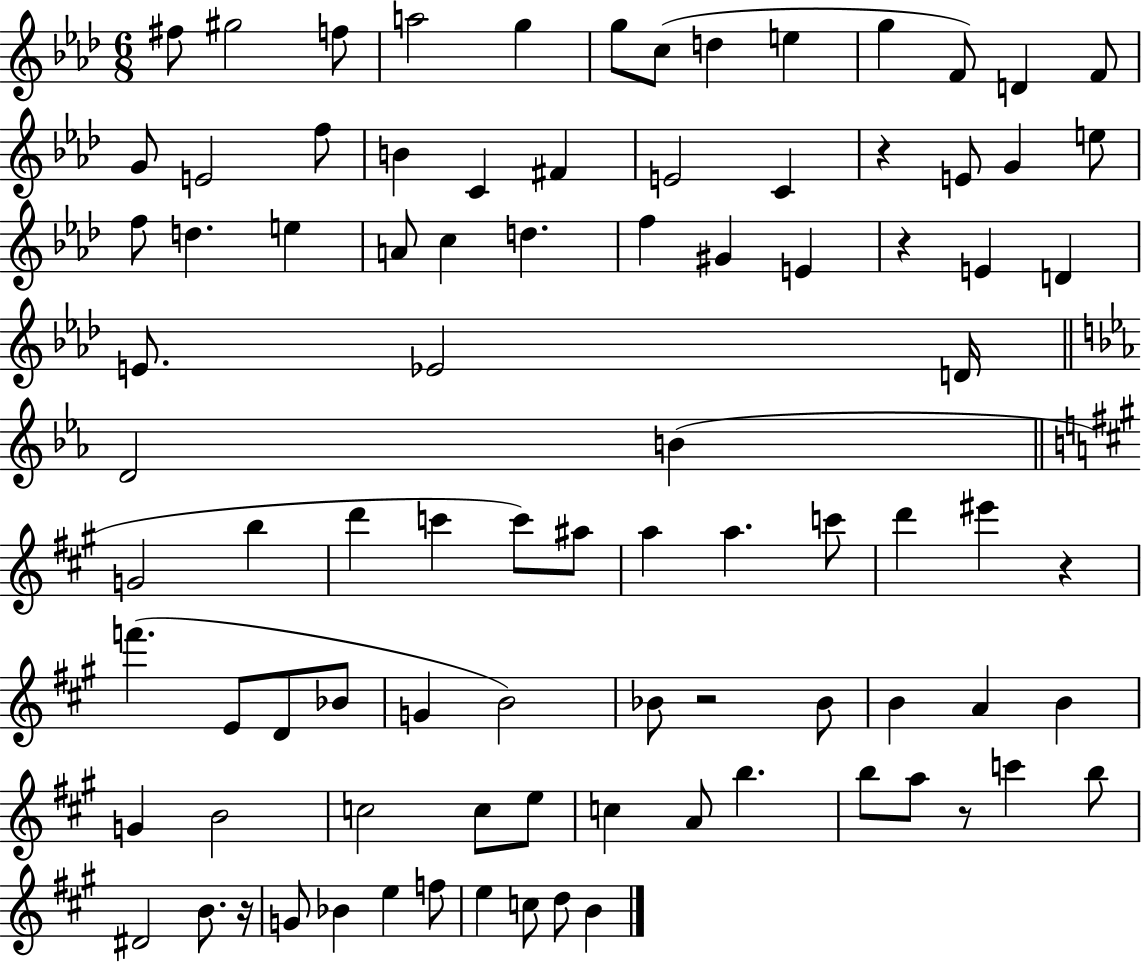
{
  \clef treble
  \numericTimeSignature
  \time 6/8
  \key aes \major
  fis''8 gis''2 f''8 | a''2 g''4 | g''8 c''8( d''4 e''4 | g''4 f'8) d'4 f'8 | \break g'8 e'2 f''8 | b'4 c'4 fis'4 | e'2 c'4 | r4 e'8 g'4 e''8 | \break f''8 d''4. e''4 | a'8 c''4 d''4. | f''4 gis'4 e'4 | r4 e'4 d'4 | \break e'8. ees'2 d'16 | \bar "||" \break \key ees \major d'2 b'4( | \bar "||" \break \key a \major g'2 b''4 | d'''4 c'''4 c'''8) ais''8 | a''4 a''4. c'''8 | d'''4 eis'''4 r4 | \break f'''4.( e'8 d'8 bes'8 | g'4 b'2) | bes'8 r2 bes'8 | b'4 a'4 b'4 | \break g'4 b'2 | c''2 c''8 e''8 | c''4 a'8 b''4. | b''8 a''8 r8 c'''4 b''8 | \break dis'2 b'8. r16 | g'8 bes'4 e''4 f''8 | e''4 c''8 d''8 b'4 | \bar "|."
}